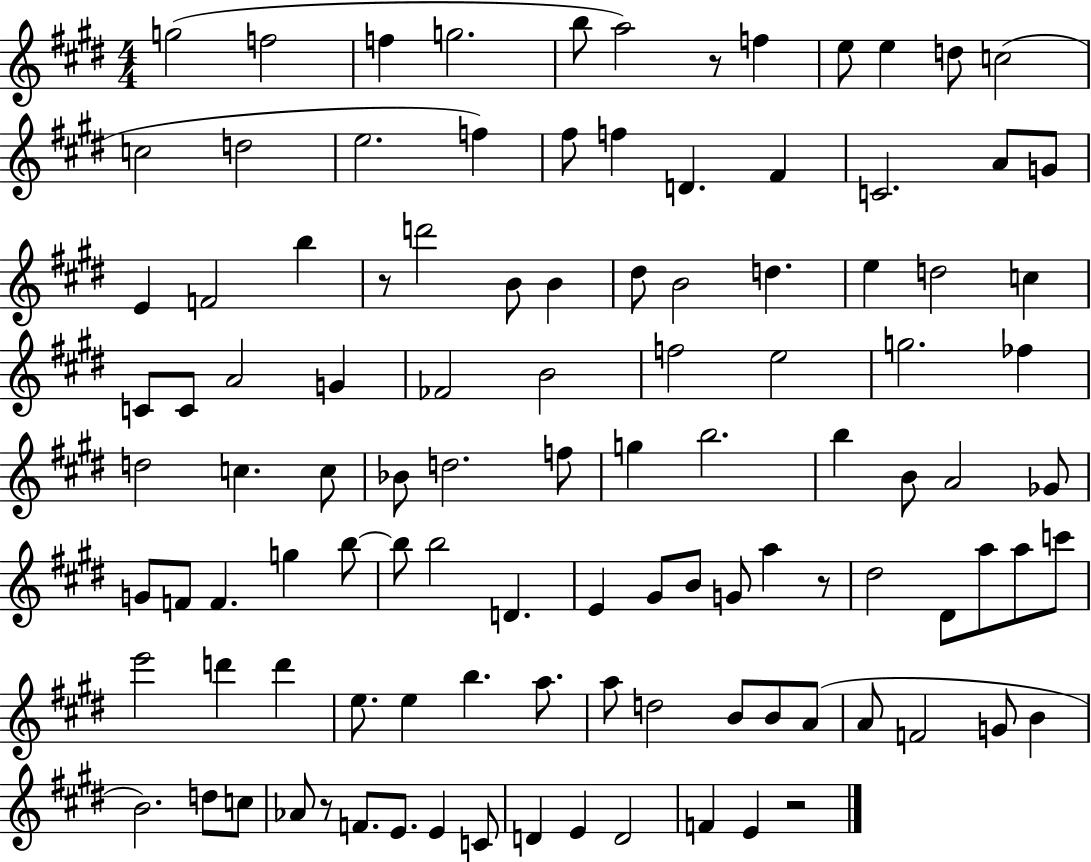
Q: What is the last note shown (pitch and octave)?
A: E4